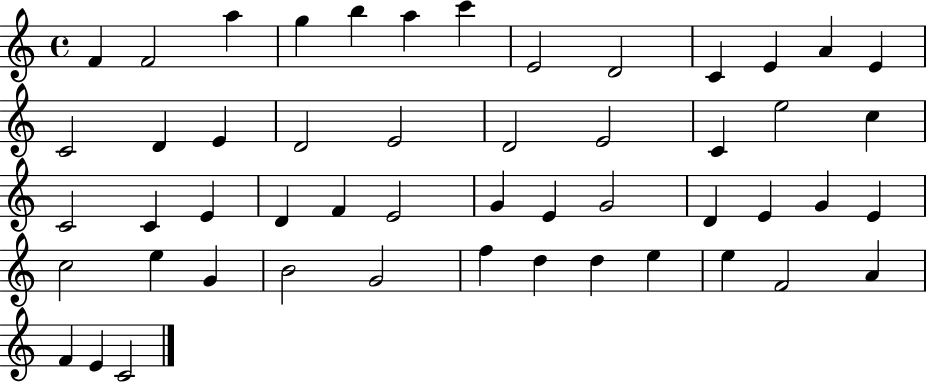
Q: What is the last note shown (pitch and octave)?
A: C4